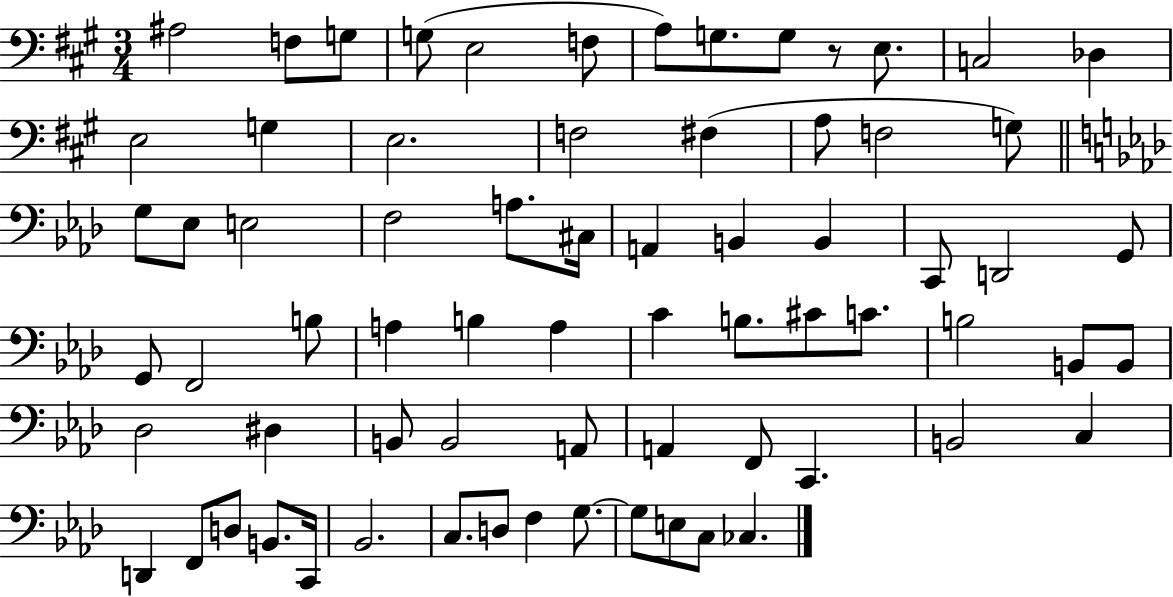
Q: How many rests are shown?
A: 1